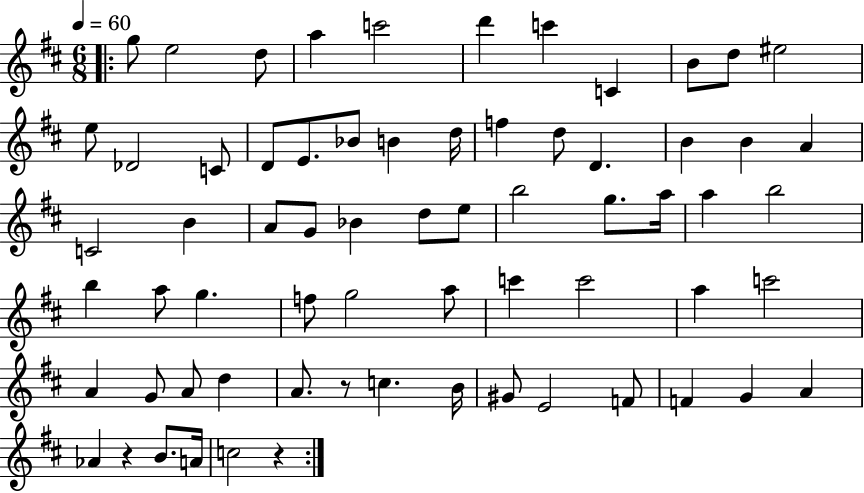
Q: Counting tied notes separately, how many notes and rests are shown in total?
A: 67